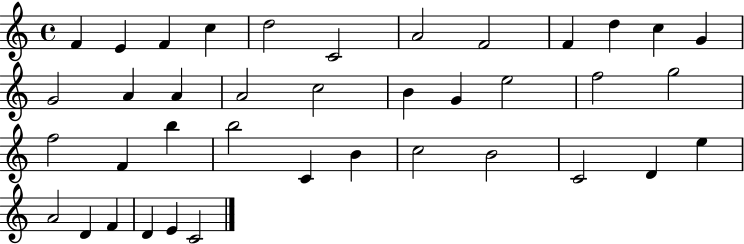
{
  \clef treble
  \time 4/4
  \defaultTimeSignature
  \key c \major
  f'4 e'4 f'4 c''4 | d''2 c'2 | a'2 f'2 | f'4 d''4 c''4 g'4 | \break g'2 a'4 a'4 | a'2 c''2 | b'4 g'4 e''2 | f''2 g''2 | \break f''2 f'4 b''4 | b''2 c'4 b'4 | c''2 b'2 | c'2 d'4 e''4 | \break a'2 d'4 f'4 | d'4 e'4 c'2 | \bar "|."
}